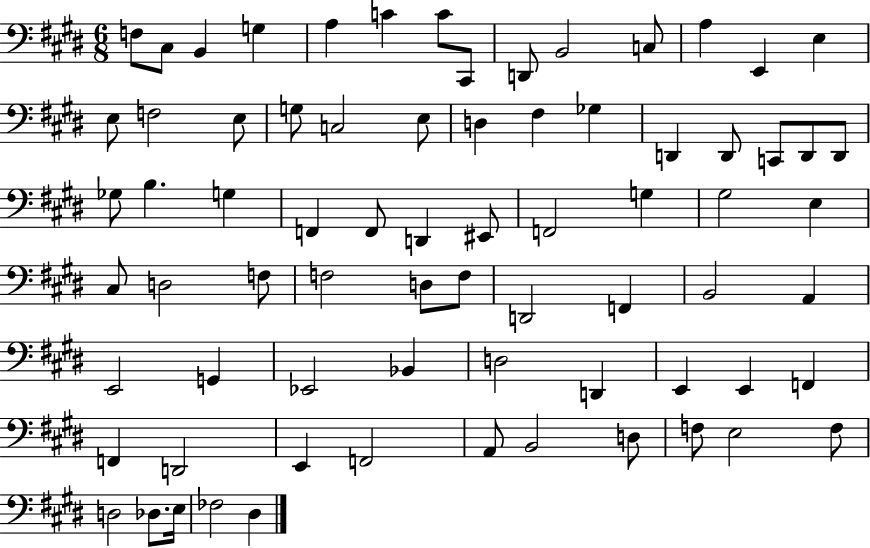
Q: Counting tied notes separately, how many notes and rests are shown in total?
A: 73